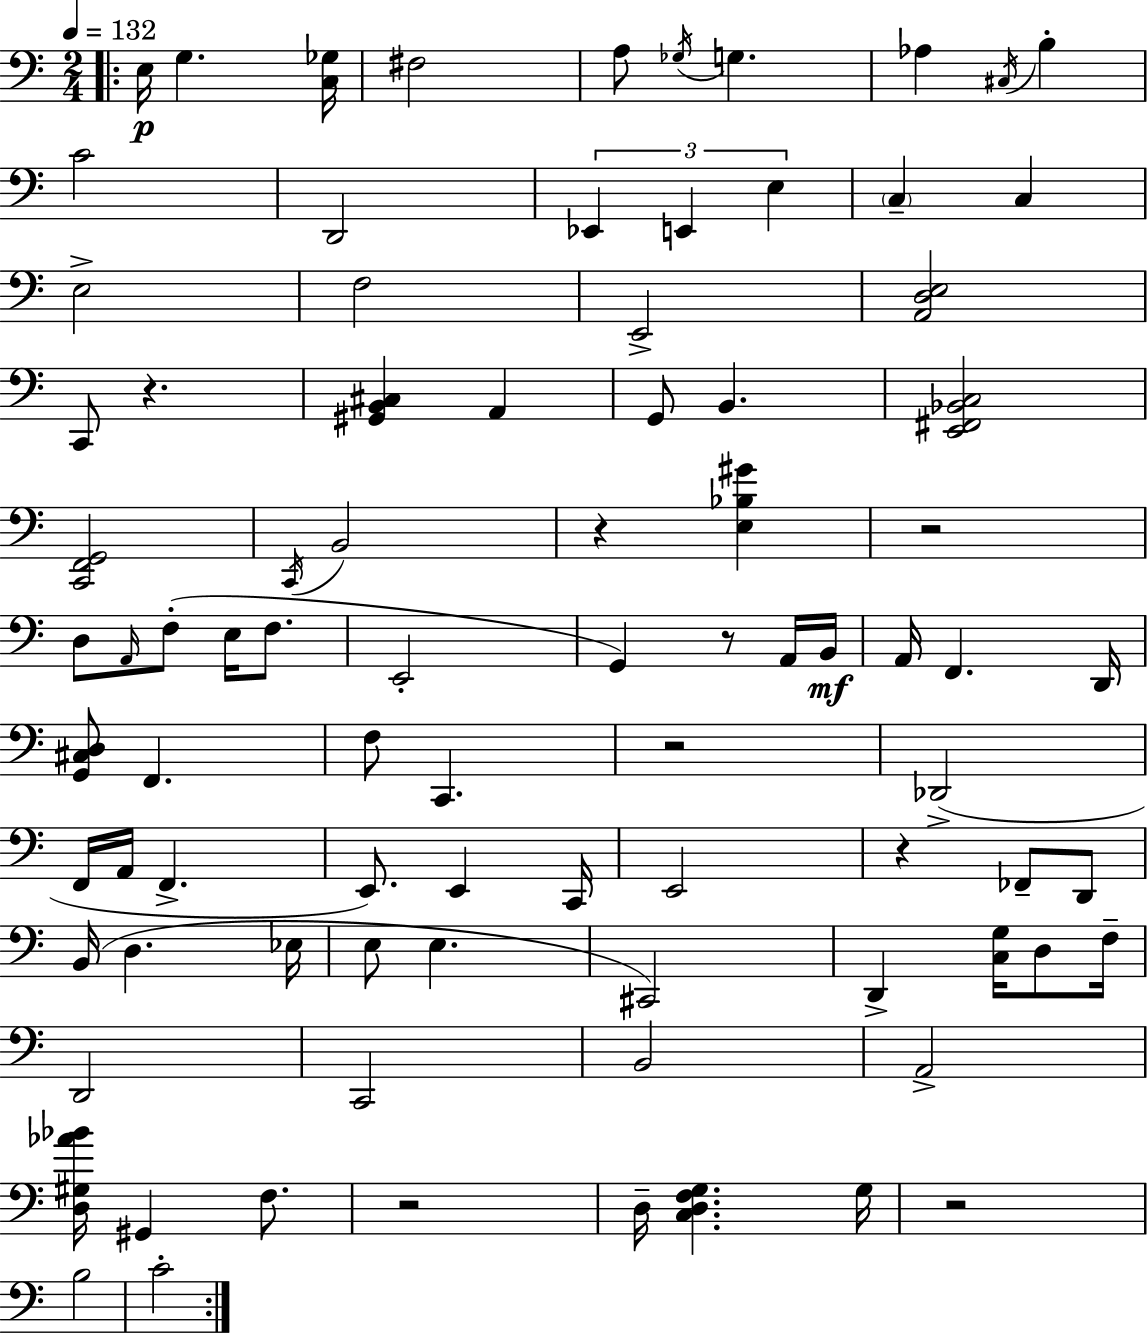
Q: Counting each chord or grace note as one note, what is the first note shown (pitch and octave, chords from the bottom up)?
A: E3